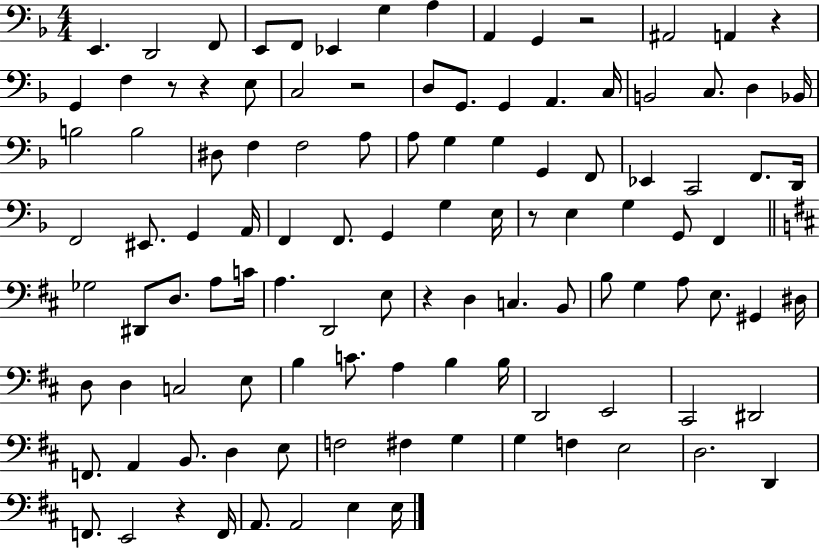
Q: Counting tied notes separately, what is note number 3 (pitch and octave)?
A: F2